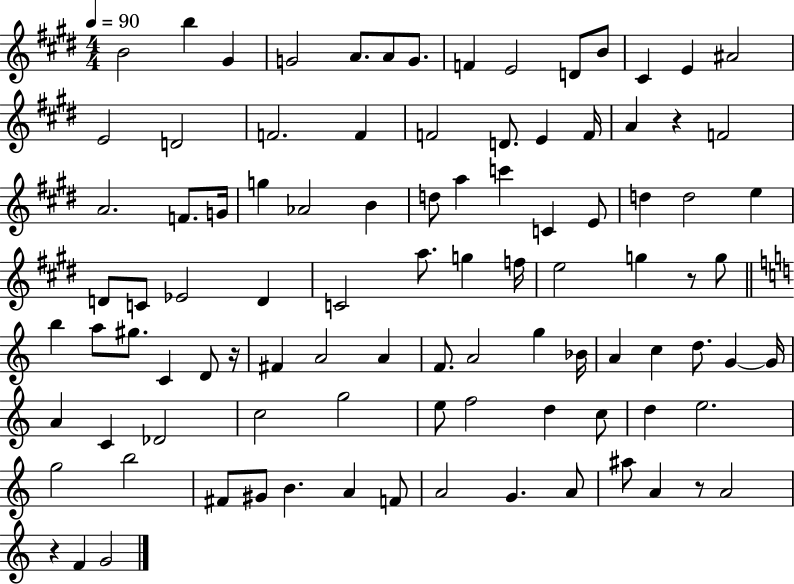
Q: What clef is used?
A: treble